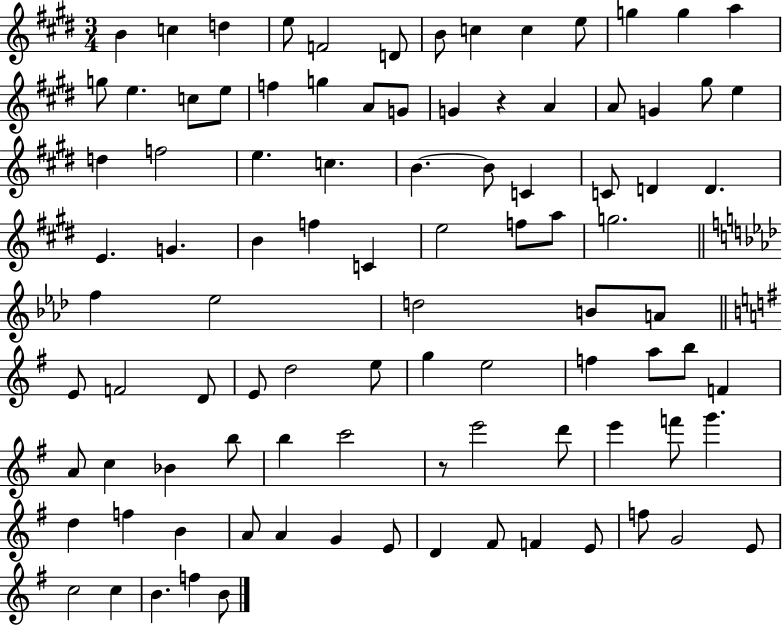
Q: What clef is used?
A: treble